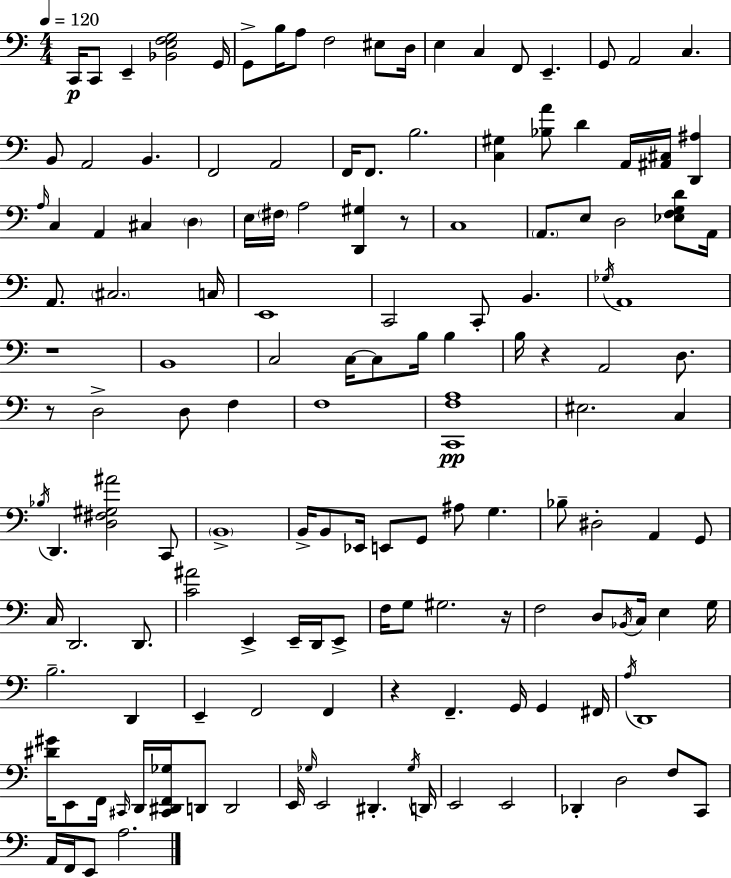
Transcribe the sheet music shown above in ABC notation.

X:1
T:
M:4/4
L:1/8
Q:1/4=120
K:C clef=bass
!p!C,,/2 C,, !tenuto!E,,2 [_B,,E,F,G,]4 G,,/2 | !accent!G,, B,/2 A, F,4 ^E, D,/2 | E,2 C,2 F,, !tenuto!E,,3 | G,, A,,4 C,3 |
B,, A,,4 B,,3 | F,,4 A,,4 | F,,/2 F,,3/2 B,6 | [C,^G,]2 [_B,A] D2 A,,/2 [^A,,^C,]/2 [D,,^A,]2 |
{A,/2} C,2 A,,2 ^C,2 D,2 | E,/2 ^F,/2 A,4 [D,,^G,]2 z | C,8 | A,,3/2 E, D,4 [_E,F,G,D] A,,/2 |
A,,3/2 ^C,6 =C,/2 | E,,8 | C,,4 .C,, B,,3 | {/_G,/2} A,,8 |
z8 | B,,8 | C,4 C,/2- C, B,/2 B,2 | B,/2 z2 A,,4 D,3/2 |
z !accent!D,4 D, F,2 | F,8 | !pp![C,,F,A,]8 | ^E,6 C,2 |
{/_B,/2} D,,3 [D,^F,^G,^A]4 C,, | !accent!B,,8 | !accent!B,,/2 B,, _E,,/2 =E,, G,, ^A, G,3 | !tenuto!_B, .^D,4 A,,2 G,, |
C,/2 D,,6 D,,3/2 | [C^A]4 !accent!E,,2 !tenuto!E,,/2 D,,/2 !accent!E,, | F,/2 G, ^G,6 z/2 | F,4 D, {/_B,,/2} C,/2 E,2 G,/2 |
!tenuto!B,6 D,,2 | !tenuto!E,,2 F,,4 F,,2 | z2 !tenuto!F,,3 G,,/2 G,,2 ^F,,/2 | {/A,/2} D,,8 |
[^D^G]/2 E,, F,,/2 {^C,,/2} =D,,/2 [^C,,^D,,F,,_G,]/2 =D,, =D,,4 | E,,/2 {_G,/2} E,,4 .^D,,3 {/_G,/2} =D,,/2 | E,,4 E,,4 | ._D,,2 =D,4 F, C,, |
A,,/2 F,,/2 E,, A,6 |]